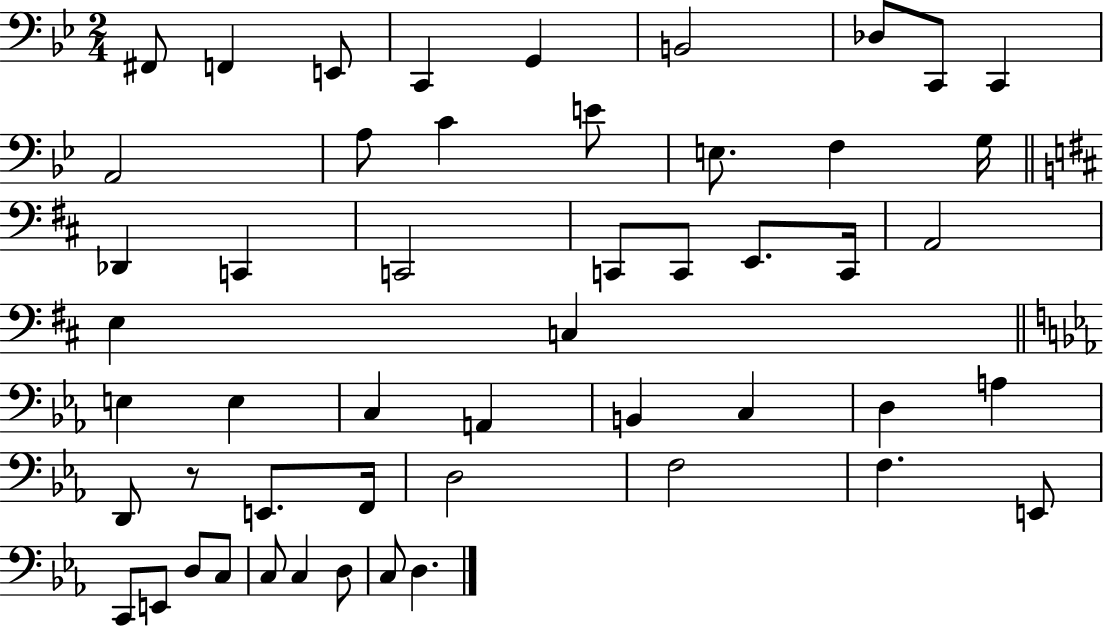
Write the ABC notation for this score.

X:1
T:
M:2/4
L:1/8
K:Bb clef=bass
^F,, =F,,2 =E,, | C,,2 G,,2 | =B,,4 | _D, C,, C,,2 |
A,,4 | A, C2 =E | =E,3/2 F,2 G,/2 ||
K:D clef=bass
_D,,2 =C,,2 | =C,,4 | =C,, =C,, E,,3/2 =C,,/2 | A,,4 |
E,2 =C,2 ||
K:Eb clef=bass
=E,2 =E,2 | C,2 =A,,2 | =B,,2 C,2 | D,2 =A,2 |
D,, z =E,,3/2 F,,/2 | D,4 | F,4 | F,3 =E,, |
C,, =E,, D, C, | C, C,2 D, | C, D,3 |]